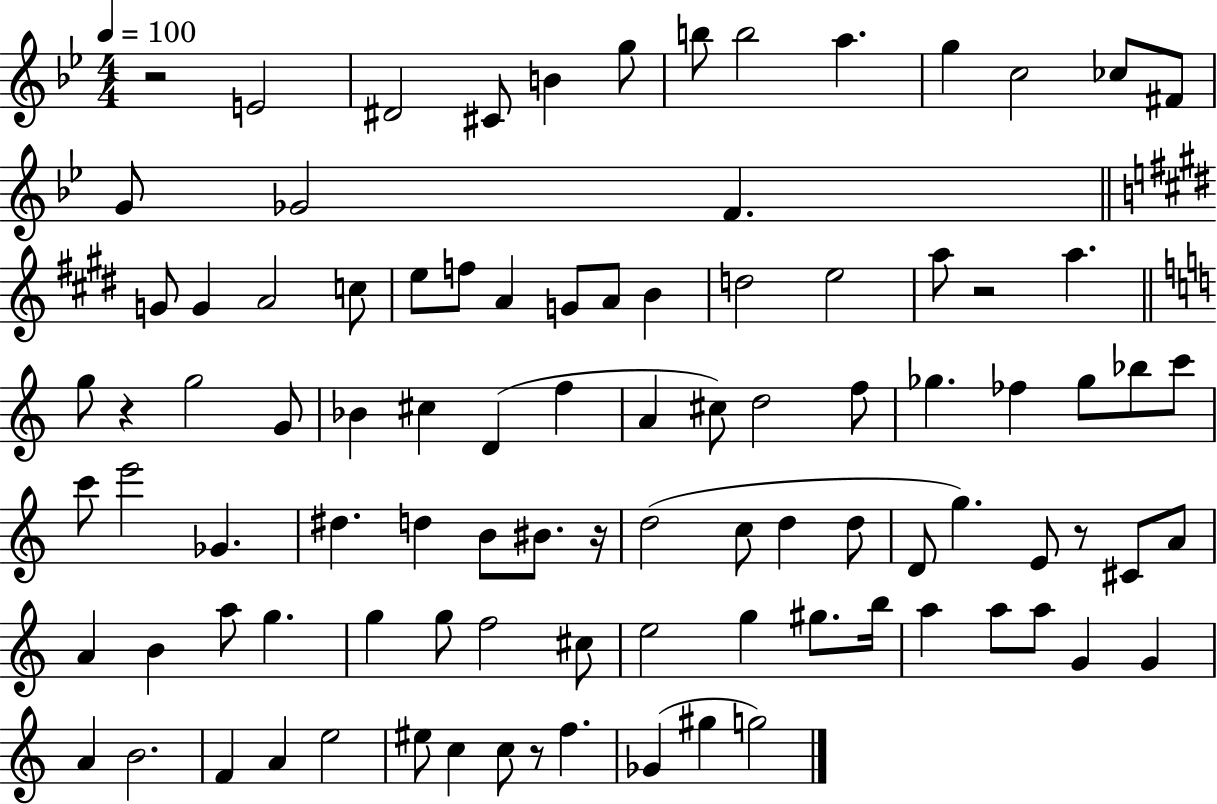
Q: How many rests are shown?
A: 6